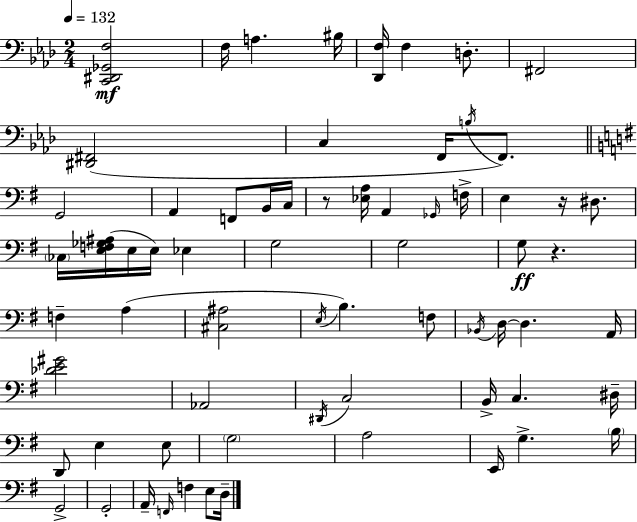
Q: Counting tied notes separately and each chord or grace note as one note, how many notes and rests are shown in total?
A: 67